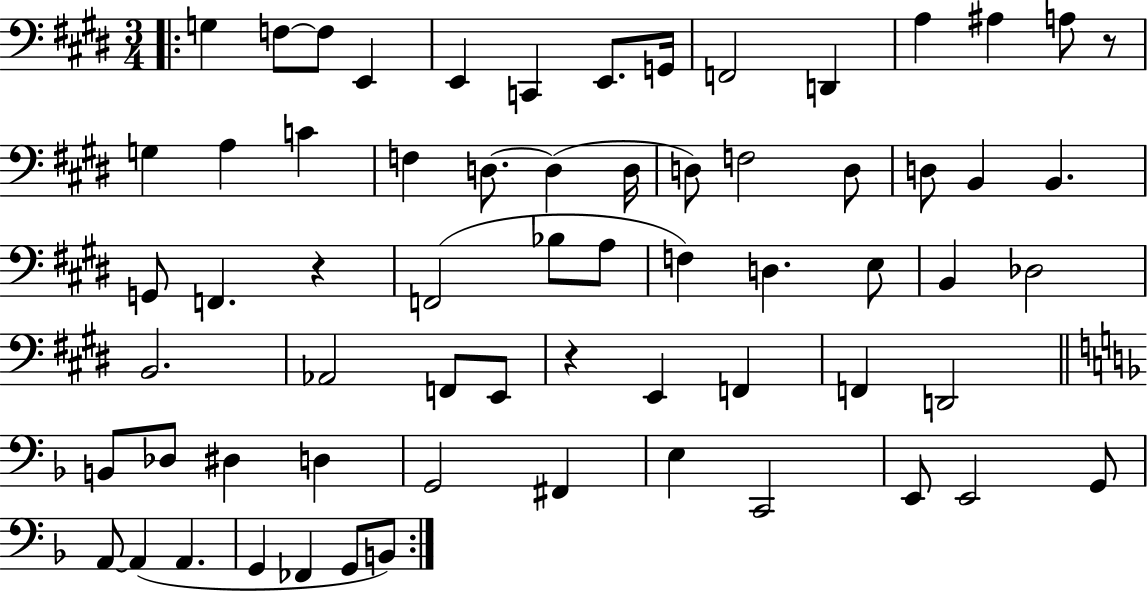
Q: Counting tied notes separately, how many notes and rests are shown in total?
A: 65